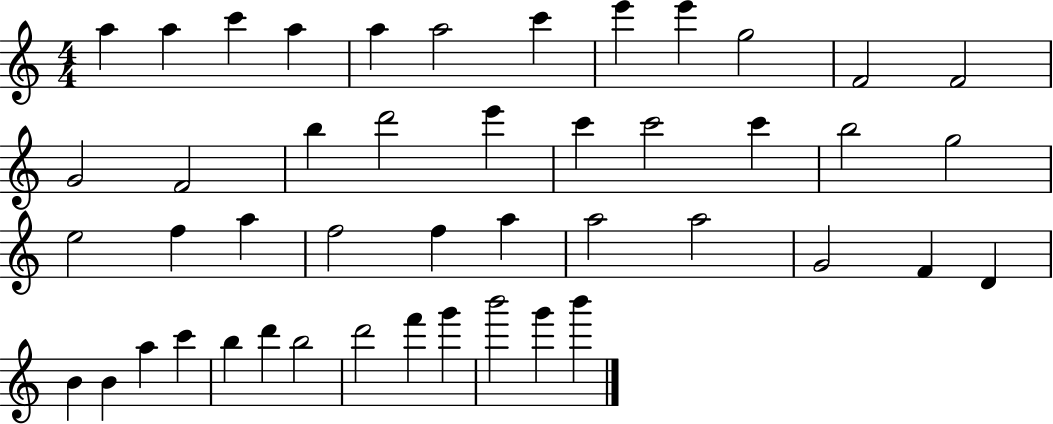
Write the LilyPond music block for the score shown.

{
  \clef treble
  \numericTimeSignature
  \time 4/4
  \key c \major
  a''4 a''4 c'''4 a''4 | a''4 a''2 c'''4 | e'''4 e'''4 g''2 | f'2 f'2 | \break g'2 f'2 | b''4 d'''2 e'''4 | c'''4 c'''2 c'''4 | b''2 g''2 | \break e''2 f''4 a''4 | f''2 f''4 a''4 | a''2 a''2 | g'2 f'4 d'4 | \break b'4 b'4 a''4 c'''4 | b''4 d'''4 b''2 | d'''2 f'''4 g'''4 | b'''2 g'''4 b'''4 | \break \bar "|."
}